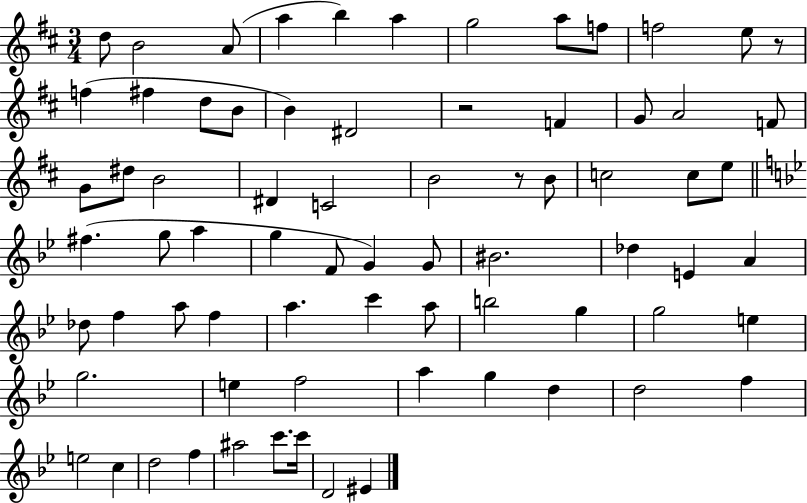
{
  \clef treble
  \numericTimeSignature
  \time 3/4
  \key d \major
  d''8 b'2 a'8( | a''4 b''4) a''4 | g''2 a''8 f''8 | f''2 e''8 r8 | \break f''4( fis''4 d''8 b'8 | b'4) dis'2 | r2 f'4 | g'8 a'2 f'8 | \break g'8 dis''8 b'2 | dis'4 c'2 | b'2 r8 b'8 | c''2 c''8 e''8 | \break \bar "||" \break \key bes \major fis''4.( g''8 a''4 | g''4 f'8 g'4) g'8 | bis'2. | des''4 e'4 a'4 | \break des''8 f''4 a''8 f''4 | a''4. c'''4 a''8 | b''2 g''4 | g''2 e''4 | \break g''2. | e''4 f''2 | a''4 g''4 d''4 | d''2 f''4 | \break e''2 c''4 | d''2 f''4 | ais''2 c'''8. c'''16 | d'2 eis'4 | \break \bar "|."
}